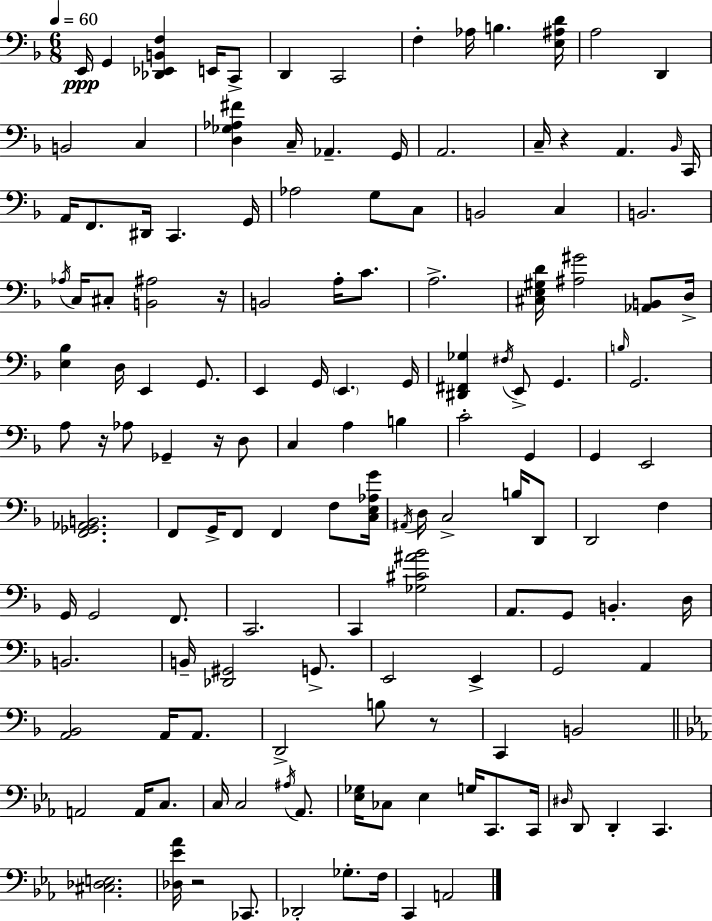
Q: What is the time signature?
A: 6/8